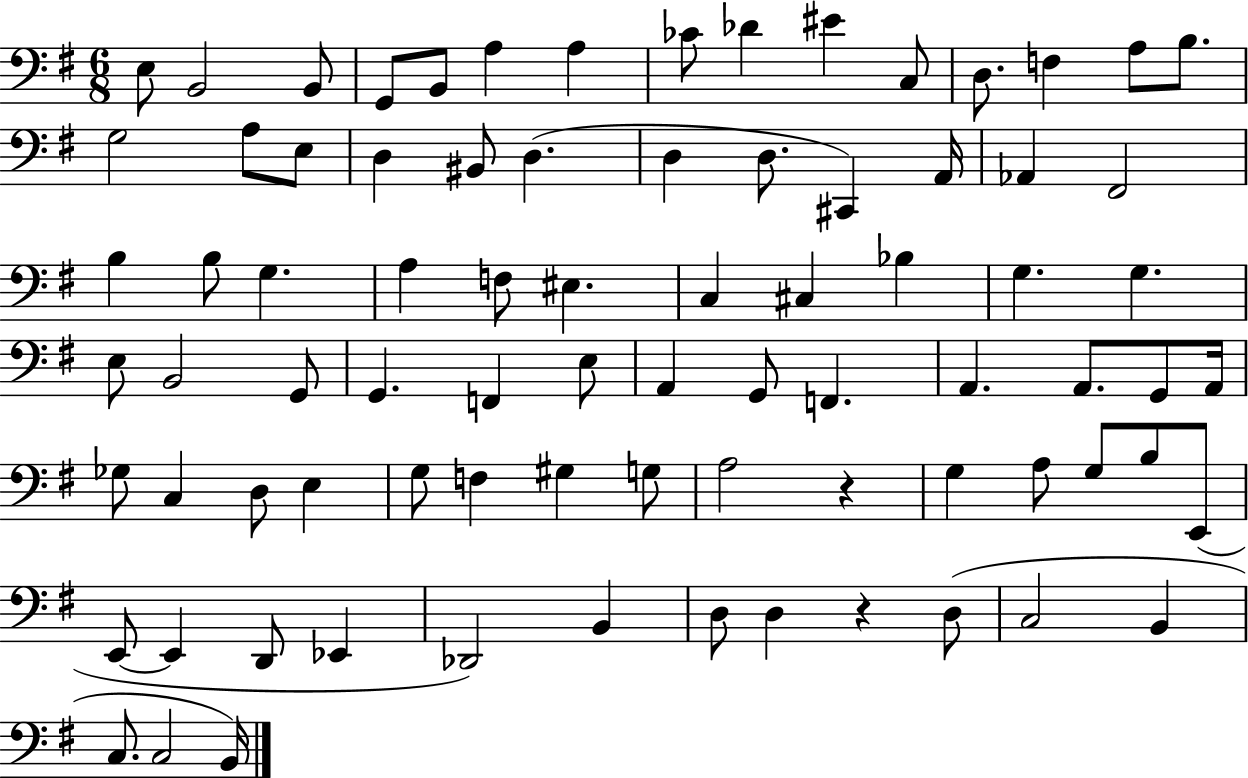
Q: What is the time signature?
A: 6/8